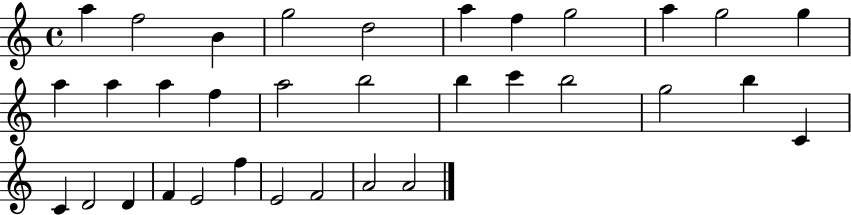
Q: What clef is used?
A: treble